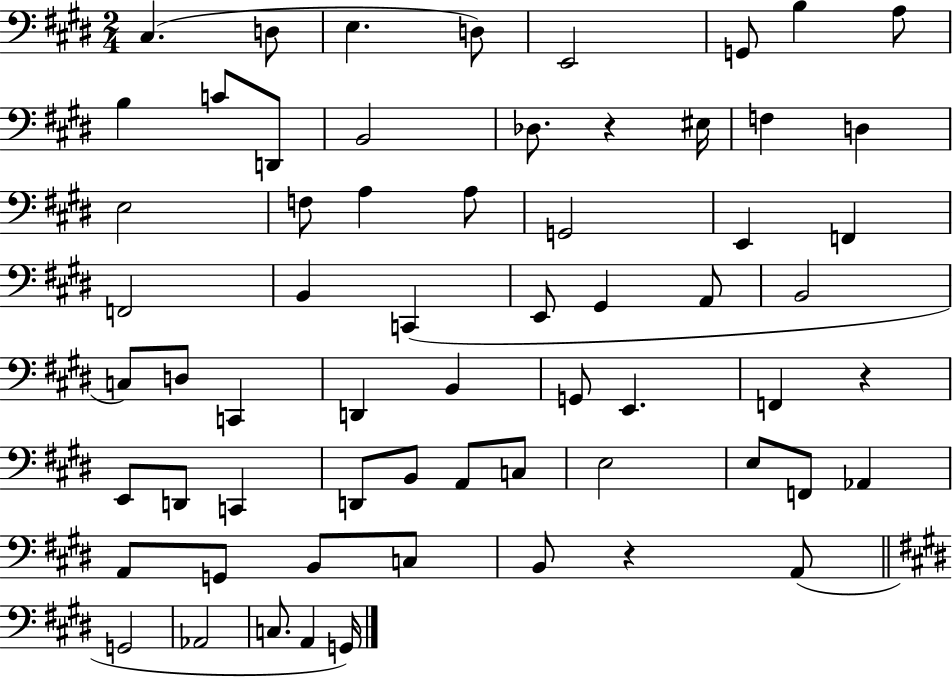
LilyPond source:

{
  \clef bass
  \numericTimeSignature
  \time 2/4
  \key e \major
  cis4.( d8 | e4. d8) | e,2 | g,8 b4 a8 | \break b4 c'8 d,8 | b,2 | des8. r4 eis16 | f4 d4 | \break e2 | f8 a4 a8 | g,2 | e,4 f,4 | \break f,2 | b,4 c,4( | e,8 gis,4 a,8 | b,2 | \break c8) d8 c,4 | d,4 b,4 | g,8 e,4. | f,4 r4 | \break e,8 d,8 c,4 | d,8 b,8 a,8 c8 | e2 | e8 f,8 aes,4 | \break a,8 g,8 b,8 c8 | b,8 r4 a,8( | \bar "||" \break \key e \major g,2 | aes,2 | c8. a,4 g,16) | \bar "|."
}